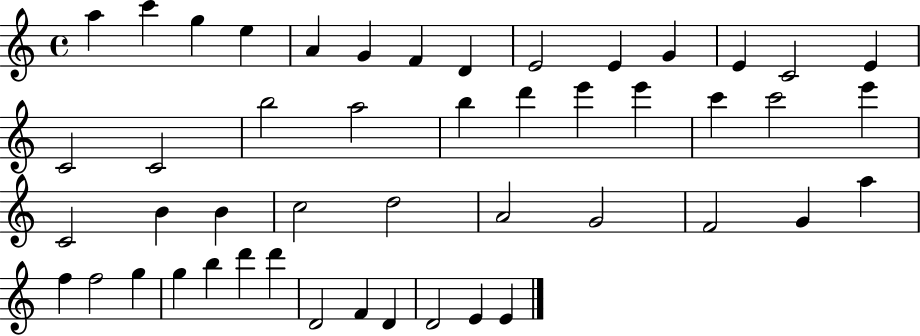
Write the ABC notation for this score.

X:1
T:
M:C
L:1/8
K:C
a2 c'2 g2 e2 | A2 G2 F2 D2 | E4 E2 G2 | E2 C4 E2 |
C4 C4 | b4 a4 | b2 d'2 e'2 e'2 | c'2 c'4 e'2 |
C4 B2 B2 | c4 d4 | A4 G4 | F4 G2 a2 |
f2 f4 g2 | g2 b2 d'2 d'2 | D4 F2 D2 | D4 E2 E2 |]